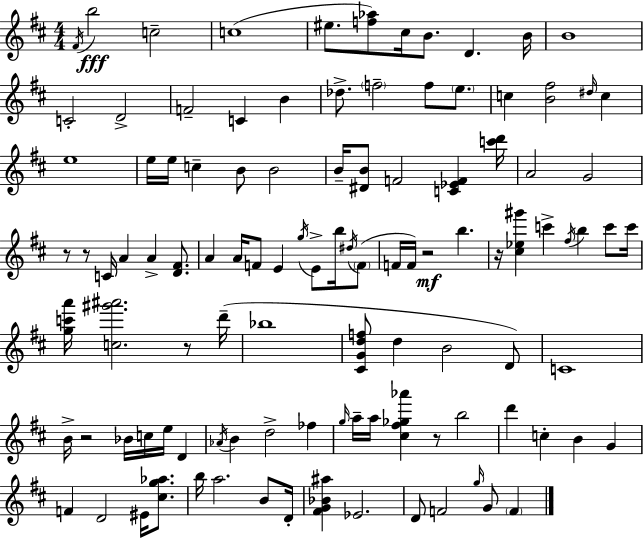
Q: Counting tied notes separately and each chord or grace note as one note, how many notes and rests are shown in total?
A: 108